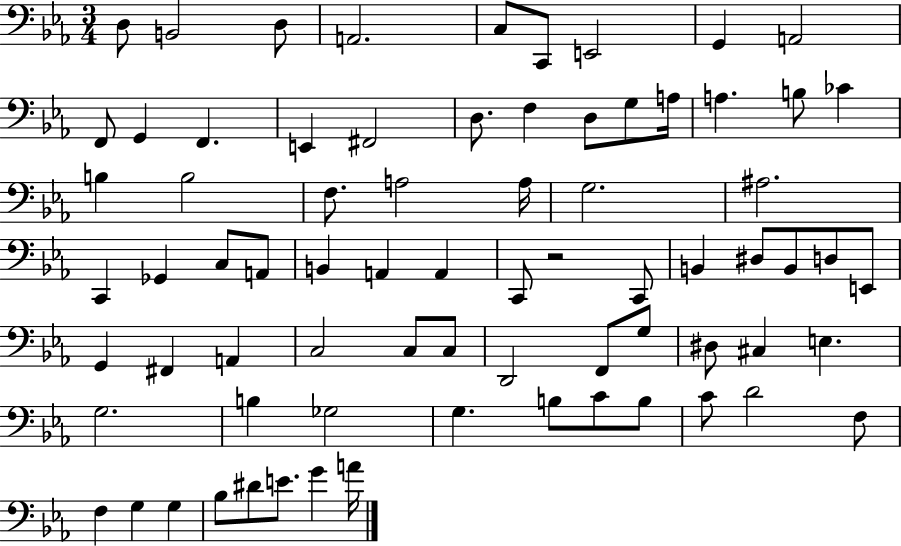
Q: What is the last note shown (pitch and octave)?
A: A4